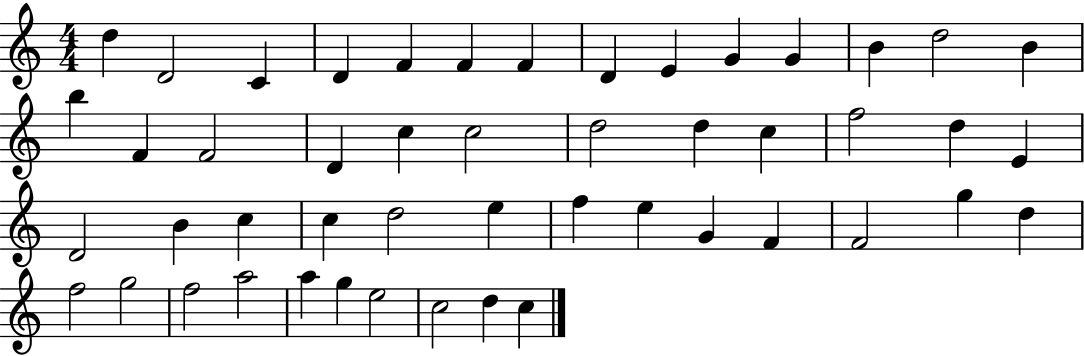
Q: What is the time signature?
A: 4/4